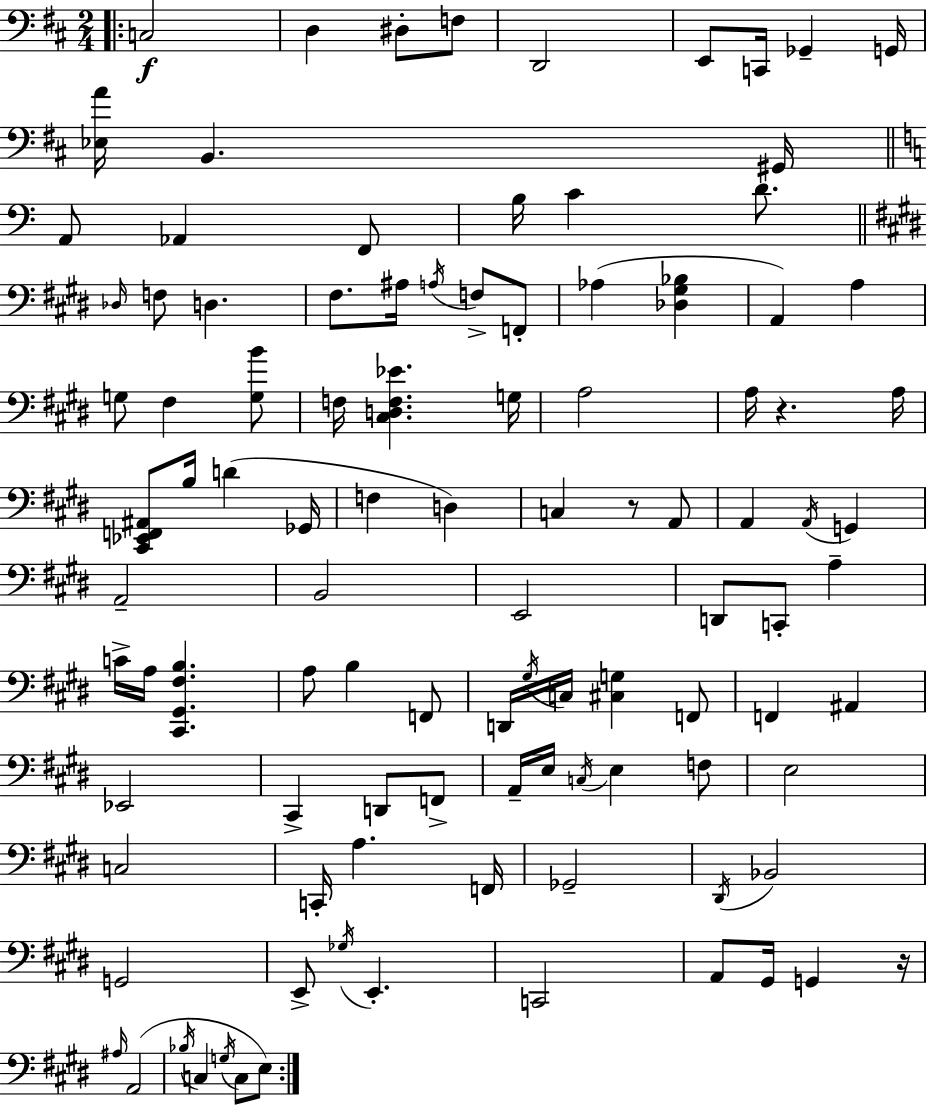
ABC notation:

X:1
T:
M:2/4
L:1/8
K:D clef=bass
|: !f!=C,4 | D,2 .^D, =F, | D,,4 | E,, =C,,/2 !tenuto!_G,,2 =G,,/2 |
[_E,A]/2 B,,3 ^G,,/2 ||
K:C clef=bass
A,, _A,,2 F,, | B,/2 C2 D3/2 ||
K:E clef=bass
{_D,/2} =F, =D,3 | F,3/2 ^A,/2 {/=A,/2} !accent!=F, .=F,, | (_A,2 [_D,G,_B,]2 | A,,2) A,2 |
=G, F,2 [=G,B] | =F,/2 [C,=D,=F,_E]3 =G,/2 | A,4 | A,/2 z3 A,/2 |
[C,,_E,,=F,,^A,,] B,/2 (=D2 _G,,/2 | =F,2 =D,2) | =C,2 z A,, | A,,2 {/A,,/2} =G,,2 |
!tenuto!A,,4 | B,,4 | E,,4 | =D,, .=C,, !tenuto!A,2 |
!accent!=C/2 A,/2 [^C,,G,,F,B,]3 | A, B,2 =F,, | =D,,/2 {/G,/2} =C,/2 [^C,=G,]2 =F,, | =F,,2 ^A,,2 |
_E,,4 | !accent!C,,2 =D,, !accent!=F,, | !tenuto!A,,/2 E,/2 {/=C,/2} E,2 =F, | E,4 |
=C,4 | .=C,,/2 A,3 =F,,/2 | !tenuto!_G,,4 | {/D,,/2} _B,,4 |
=G,,4 | !accent!E,, {/_G,/2} .E,,3 | =C,,4 | A,, G,,/2 =G,,2 z/2 |
{^A,/2} (=A,,4 | {/_B,/2} =C,2 {/=G,/2} =C, E,) :|